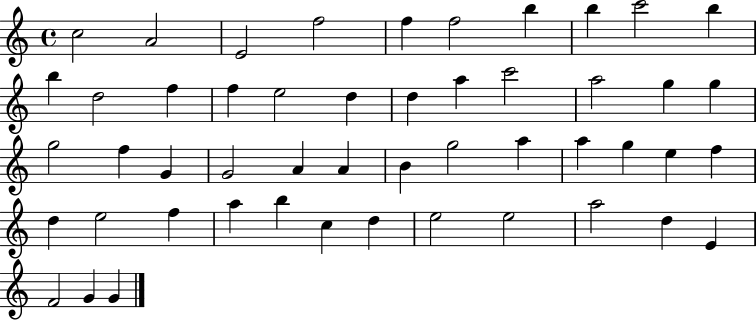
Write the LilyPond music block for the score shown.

{
  \clef treble
  \time 4/4
  \defaultTimeSignature
  \key c \major
  c''2 a'2 | e'2 f''2 | f''4 f''2 b''4 | b''4 c'''2 b''4 | \break b''4 d''2 f''4 | f''4 e''2 d''4 | d''4 a''4 c'''2 | a''2 g''4 g''4 | \break g''2 f''4 g'4 | g'2 a'4 a'4 | b'4 g''2 a''4 | a''4 g''4 e''4 f''4 | \break d''4 e''2 f''4 | a''4 b''4 c''4 d''4 | e''2 e''2 | a''2 d''4 e'4 | \break f'2 g'4 g'4 | \bar "|."
}